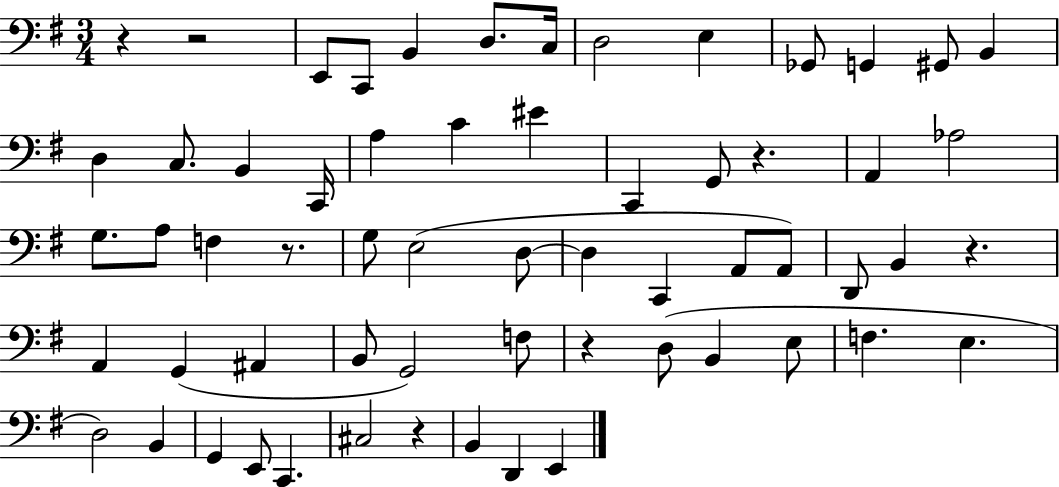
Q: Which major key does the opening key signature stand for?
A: G major